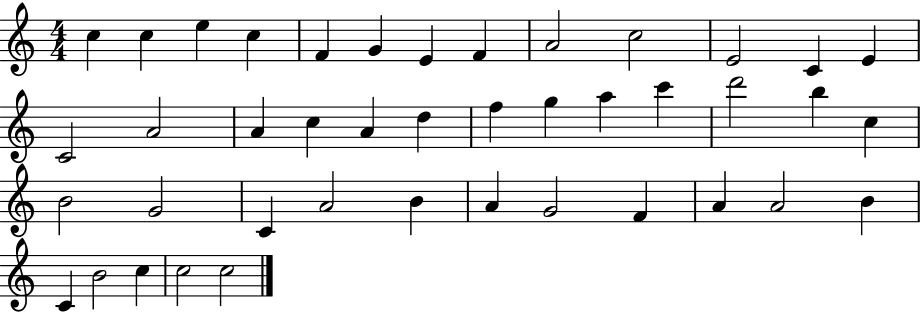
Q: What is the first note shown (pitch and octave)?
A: C5